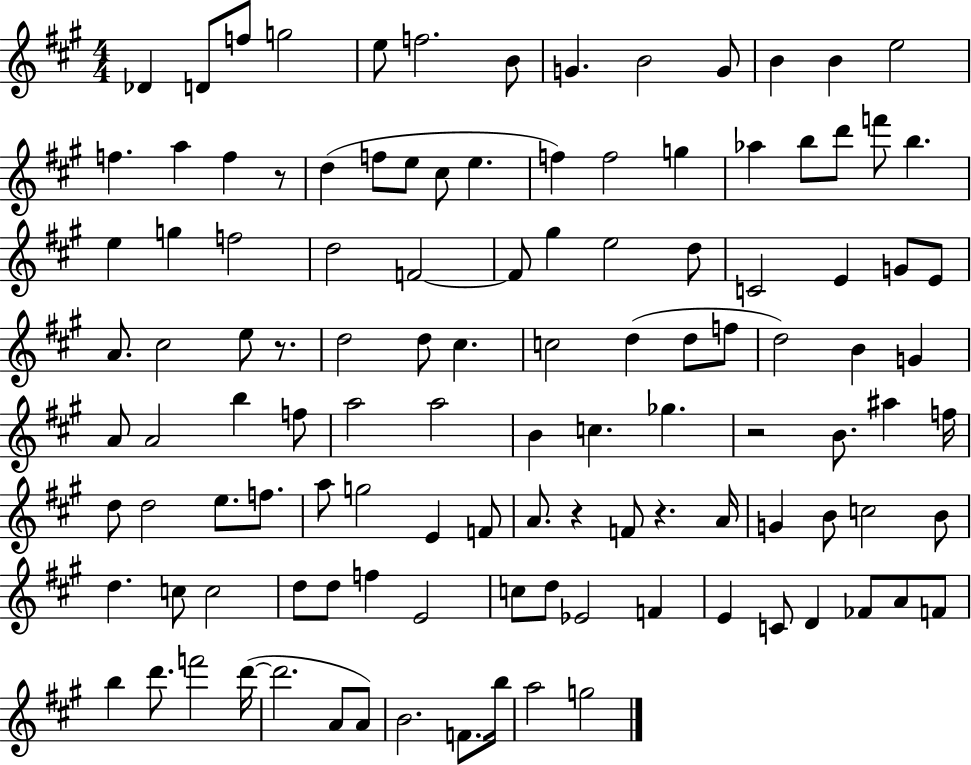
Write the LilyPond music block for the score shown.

{
  \clef treble
  \numericTimeSignature
  \time 4/4
  \key a \major
  des'4 d'8 f''8 g''2 | e''8 f''2. b'8 | g'4. b'2 g'8 | b'4 b'4 e''2 | \break f''4. a''4 f''4 r8 | d''4( f''8 e''8 cis''8 e''4. | f''4) f''2 g''4 | aes''4 b''8 d'''8 f'''8 b''4. | \break e''4 g''4 f''2 | d''2 f'2~ | f'8 gis''4 e''2 d''8 | c'2 e'4 g'8 e'8 | \break a'8. cis''2 e''8 r8. | d''2 d''8 cis''4. | c''2 d''4( d''8 f''8 | d''2) b'4 g'4 | \break a'8 a'2 b''4 f''8 | a''2 a''2 | b'4 c''4. ges''4. | r2 b'8. ais''4 f''16 | \break d''8 d''2 e''8. f''8. | a''8 g''2 e'4 f'8 | a'8. r4 f'8 r4. a'16 | g'4 b'8 c''2 b'8 | \break d''4. c''8 c''2 | d''8 d''8 f''4 e'2 | c''8 d''8 ees'2 f'4 | e'4 c'8 d'4 fes'8 a'8 f'8 | \break b''4 d'''8. f'''2 d'''16~( | d'''2. a'8 a'8) | b'2. f'8. b''16 | a''2 g''2 | \break \bar "|."
}